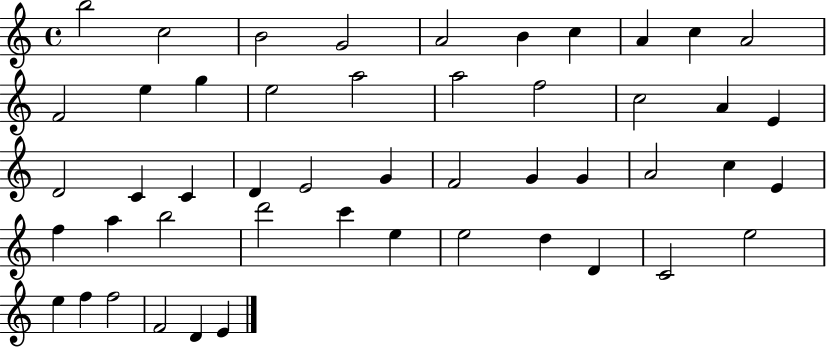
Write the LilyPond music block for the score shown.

{
  \clef treble
  \time 4/4
  \defaultTimeSignature
  \key c \major
  b''2 c''2 | b'2 g'2 | a'2 b'4 c''4 | a'4 c''4 a'2 | \break f'2 e''4 g''4 | e''2 a''2 | a''2 f''2 | c''2 a'4 e'4 | \break d'2 c'4 c'4 | d'4 e'2 g'4 | f'2 g'4 g'4 | a'2 c''4 e'4 | \break f''4 a''4 b''2 | d'''2 c'''4 e''4 | e''2 d''4 d'4 | c'2 e''2 | \break e''4 f''4 f''2 | f'2 d'4 e'4 | \bar "|."
}